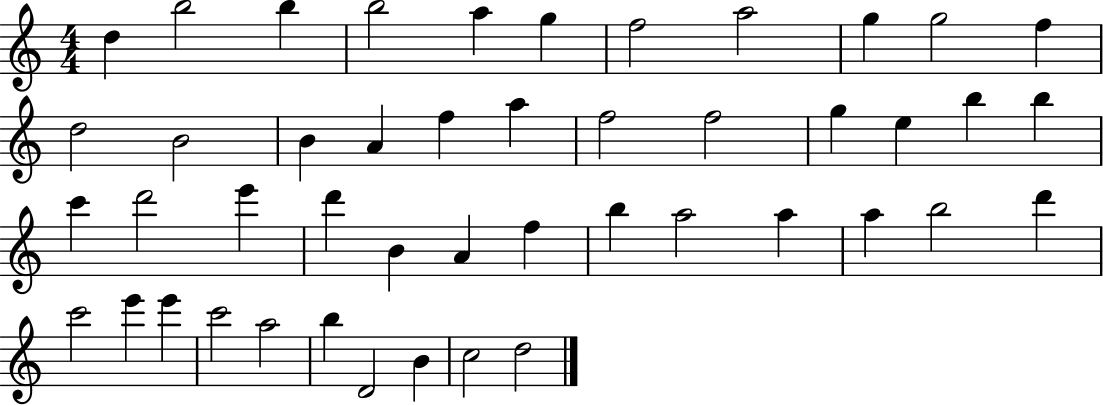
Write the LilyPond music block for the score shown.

{
  \clef treble
  \numericTimeSignature
  \time 4/4
  \key c \major
  d''4 b''2 b''4 | b''2 a''4 g''4 | f''2 a''2 | g''4 g''2 f''4 | \break d''2 b'2 | b'4 a'4 f''4 a''4 | f''2 f''2 | g''4 e''4 b''4 b''4 | \break c'''4 d'''2 e'''4 | d'''4 b'4 a'4 f''4 | b''4 a''2 a''4 | a''4 b''2 d'''4 | \break c'''2 e'''4 e'''4 | c'''2 a''2 | b''4 d'2 b'4 | c''2 d''2 | \break \bar "|."
}